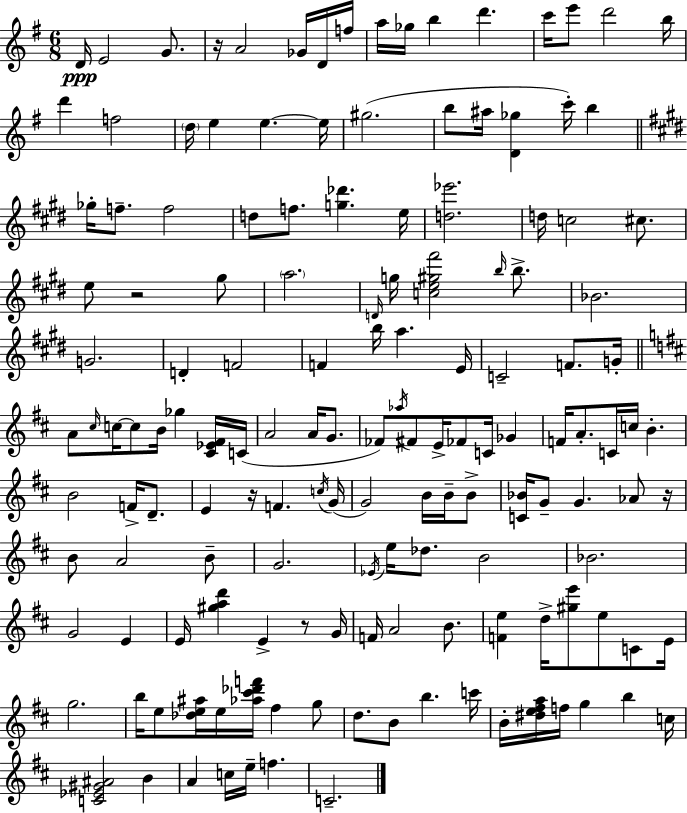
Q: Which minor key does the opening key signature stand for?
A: E minor